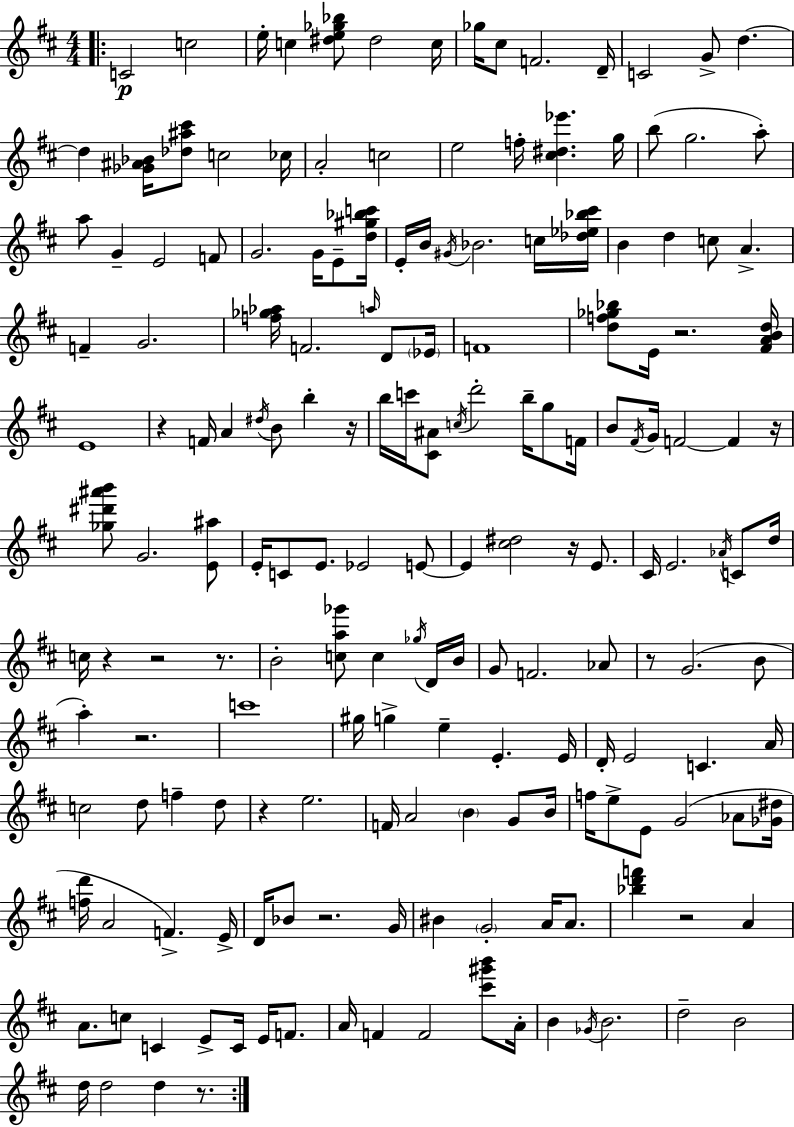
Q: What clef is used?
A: treble